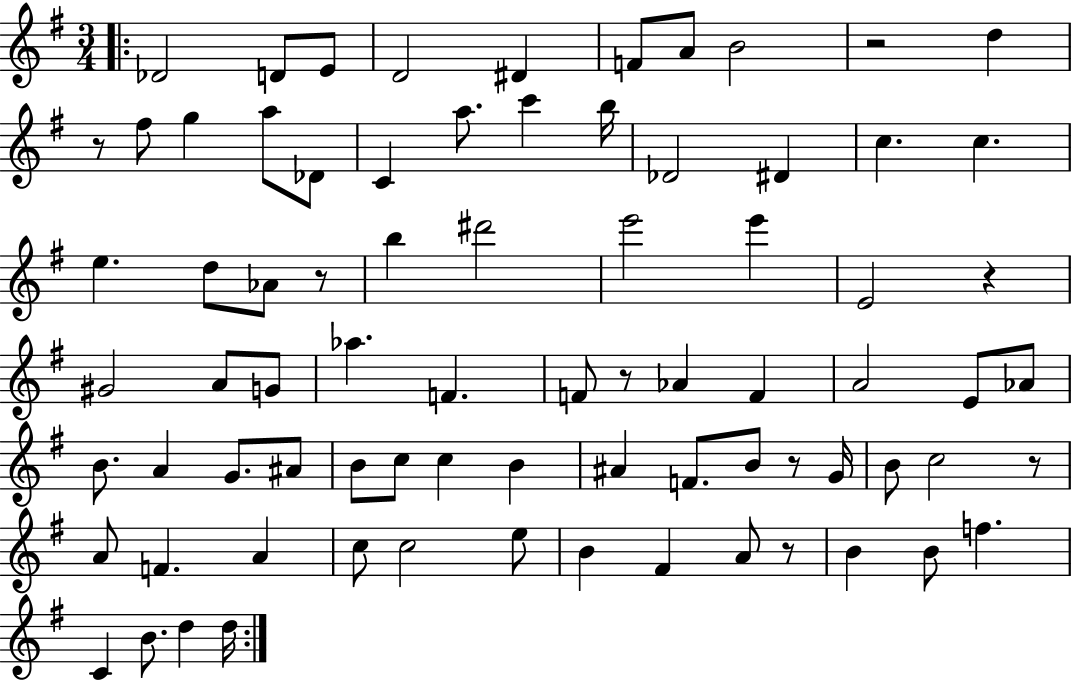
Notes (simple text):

Db4/h D4/e E4/e D4/h D#4/q F4/e A4/e B4/h R/h D5/q R/e F#5/e G5/q A5/e Db4/e C4/q A5/e. C6/q B5/s Db4/h D#4/q C5/q. C5/q. E5/q. D5/e Ab4/e R/e B5/q D#6/h E6/h E6/q E4/h R/q G#4/h A4/e G4/e Ab5/q. F4/q. F4/e R/e Ab4/q F4/q A4/h E4/e Ab4/e B4/e. A4/q G4/e. A#4/e B4/e C5/e C5/q B4/q A#4/q F4/e. B4/e R/e G4/s B4/e C5/h R/e A4/e F4/q. A4/q C5/e C5/h E5/e B4/q F#4/q A4/e R/e B4/q B4/e F5/q. C4/q B4/e. D5/q D5/s